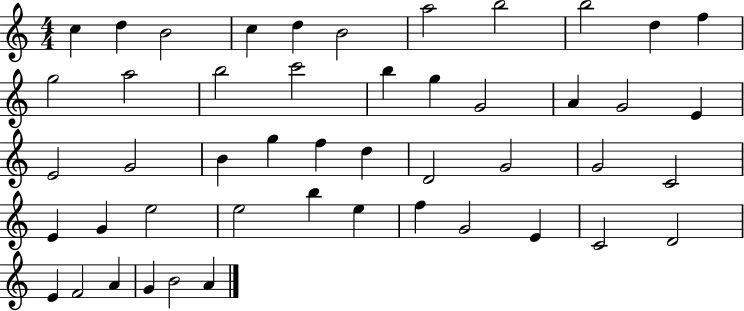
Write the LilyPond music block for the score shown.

{
  \clef treble
  \numericTimeSignature
  \time 4/4
  \key c \major
  c''4 d''4 b'2 | c''4 d''4 b'2 | a''2 b''2 | b''2 d''4 f''4 | \break g''2 a''2 | b''2 c'''2 | b''4 g''4 g'2 | a'4 g'2 e'4 | \break e'2 g'2 | b'4 g''4 f''4 d''4 | d'2 g'2 | g'2 c'2 | \break e'4 g'4 e''2 | e''2 b''4 e''4 | f''4 g'2 e'4 | c'2 d'2 | \break e'4 f'2 a'4 | g'4 b'2 a'4 | \bar "|."
}